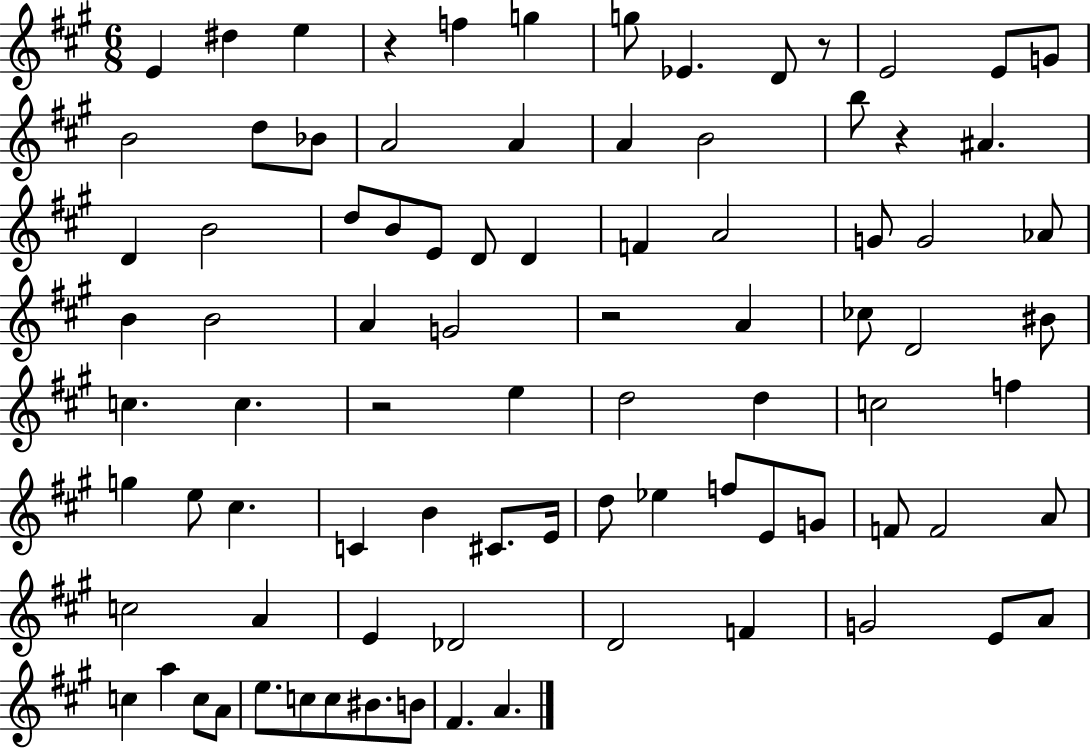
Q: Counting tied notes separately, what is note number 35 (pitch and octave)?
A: A4